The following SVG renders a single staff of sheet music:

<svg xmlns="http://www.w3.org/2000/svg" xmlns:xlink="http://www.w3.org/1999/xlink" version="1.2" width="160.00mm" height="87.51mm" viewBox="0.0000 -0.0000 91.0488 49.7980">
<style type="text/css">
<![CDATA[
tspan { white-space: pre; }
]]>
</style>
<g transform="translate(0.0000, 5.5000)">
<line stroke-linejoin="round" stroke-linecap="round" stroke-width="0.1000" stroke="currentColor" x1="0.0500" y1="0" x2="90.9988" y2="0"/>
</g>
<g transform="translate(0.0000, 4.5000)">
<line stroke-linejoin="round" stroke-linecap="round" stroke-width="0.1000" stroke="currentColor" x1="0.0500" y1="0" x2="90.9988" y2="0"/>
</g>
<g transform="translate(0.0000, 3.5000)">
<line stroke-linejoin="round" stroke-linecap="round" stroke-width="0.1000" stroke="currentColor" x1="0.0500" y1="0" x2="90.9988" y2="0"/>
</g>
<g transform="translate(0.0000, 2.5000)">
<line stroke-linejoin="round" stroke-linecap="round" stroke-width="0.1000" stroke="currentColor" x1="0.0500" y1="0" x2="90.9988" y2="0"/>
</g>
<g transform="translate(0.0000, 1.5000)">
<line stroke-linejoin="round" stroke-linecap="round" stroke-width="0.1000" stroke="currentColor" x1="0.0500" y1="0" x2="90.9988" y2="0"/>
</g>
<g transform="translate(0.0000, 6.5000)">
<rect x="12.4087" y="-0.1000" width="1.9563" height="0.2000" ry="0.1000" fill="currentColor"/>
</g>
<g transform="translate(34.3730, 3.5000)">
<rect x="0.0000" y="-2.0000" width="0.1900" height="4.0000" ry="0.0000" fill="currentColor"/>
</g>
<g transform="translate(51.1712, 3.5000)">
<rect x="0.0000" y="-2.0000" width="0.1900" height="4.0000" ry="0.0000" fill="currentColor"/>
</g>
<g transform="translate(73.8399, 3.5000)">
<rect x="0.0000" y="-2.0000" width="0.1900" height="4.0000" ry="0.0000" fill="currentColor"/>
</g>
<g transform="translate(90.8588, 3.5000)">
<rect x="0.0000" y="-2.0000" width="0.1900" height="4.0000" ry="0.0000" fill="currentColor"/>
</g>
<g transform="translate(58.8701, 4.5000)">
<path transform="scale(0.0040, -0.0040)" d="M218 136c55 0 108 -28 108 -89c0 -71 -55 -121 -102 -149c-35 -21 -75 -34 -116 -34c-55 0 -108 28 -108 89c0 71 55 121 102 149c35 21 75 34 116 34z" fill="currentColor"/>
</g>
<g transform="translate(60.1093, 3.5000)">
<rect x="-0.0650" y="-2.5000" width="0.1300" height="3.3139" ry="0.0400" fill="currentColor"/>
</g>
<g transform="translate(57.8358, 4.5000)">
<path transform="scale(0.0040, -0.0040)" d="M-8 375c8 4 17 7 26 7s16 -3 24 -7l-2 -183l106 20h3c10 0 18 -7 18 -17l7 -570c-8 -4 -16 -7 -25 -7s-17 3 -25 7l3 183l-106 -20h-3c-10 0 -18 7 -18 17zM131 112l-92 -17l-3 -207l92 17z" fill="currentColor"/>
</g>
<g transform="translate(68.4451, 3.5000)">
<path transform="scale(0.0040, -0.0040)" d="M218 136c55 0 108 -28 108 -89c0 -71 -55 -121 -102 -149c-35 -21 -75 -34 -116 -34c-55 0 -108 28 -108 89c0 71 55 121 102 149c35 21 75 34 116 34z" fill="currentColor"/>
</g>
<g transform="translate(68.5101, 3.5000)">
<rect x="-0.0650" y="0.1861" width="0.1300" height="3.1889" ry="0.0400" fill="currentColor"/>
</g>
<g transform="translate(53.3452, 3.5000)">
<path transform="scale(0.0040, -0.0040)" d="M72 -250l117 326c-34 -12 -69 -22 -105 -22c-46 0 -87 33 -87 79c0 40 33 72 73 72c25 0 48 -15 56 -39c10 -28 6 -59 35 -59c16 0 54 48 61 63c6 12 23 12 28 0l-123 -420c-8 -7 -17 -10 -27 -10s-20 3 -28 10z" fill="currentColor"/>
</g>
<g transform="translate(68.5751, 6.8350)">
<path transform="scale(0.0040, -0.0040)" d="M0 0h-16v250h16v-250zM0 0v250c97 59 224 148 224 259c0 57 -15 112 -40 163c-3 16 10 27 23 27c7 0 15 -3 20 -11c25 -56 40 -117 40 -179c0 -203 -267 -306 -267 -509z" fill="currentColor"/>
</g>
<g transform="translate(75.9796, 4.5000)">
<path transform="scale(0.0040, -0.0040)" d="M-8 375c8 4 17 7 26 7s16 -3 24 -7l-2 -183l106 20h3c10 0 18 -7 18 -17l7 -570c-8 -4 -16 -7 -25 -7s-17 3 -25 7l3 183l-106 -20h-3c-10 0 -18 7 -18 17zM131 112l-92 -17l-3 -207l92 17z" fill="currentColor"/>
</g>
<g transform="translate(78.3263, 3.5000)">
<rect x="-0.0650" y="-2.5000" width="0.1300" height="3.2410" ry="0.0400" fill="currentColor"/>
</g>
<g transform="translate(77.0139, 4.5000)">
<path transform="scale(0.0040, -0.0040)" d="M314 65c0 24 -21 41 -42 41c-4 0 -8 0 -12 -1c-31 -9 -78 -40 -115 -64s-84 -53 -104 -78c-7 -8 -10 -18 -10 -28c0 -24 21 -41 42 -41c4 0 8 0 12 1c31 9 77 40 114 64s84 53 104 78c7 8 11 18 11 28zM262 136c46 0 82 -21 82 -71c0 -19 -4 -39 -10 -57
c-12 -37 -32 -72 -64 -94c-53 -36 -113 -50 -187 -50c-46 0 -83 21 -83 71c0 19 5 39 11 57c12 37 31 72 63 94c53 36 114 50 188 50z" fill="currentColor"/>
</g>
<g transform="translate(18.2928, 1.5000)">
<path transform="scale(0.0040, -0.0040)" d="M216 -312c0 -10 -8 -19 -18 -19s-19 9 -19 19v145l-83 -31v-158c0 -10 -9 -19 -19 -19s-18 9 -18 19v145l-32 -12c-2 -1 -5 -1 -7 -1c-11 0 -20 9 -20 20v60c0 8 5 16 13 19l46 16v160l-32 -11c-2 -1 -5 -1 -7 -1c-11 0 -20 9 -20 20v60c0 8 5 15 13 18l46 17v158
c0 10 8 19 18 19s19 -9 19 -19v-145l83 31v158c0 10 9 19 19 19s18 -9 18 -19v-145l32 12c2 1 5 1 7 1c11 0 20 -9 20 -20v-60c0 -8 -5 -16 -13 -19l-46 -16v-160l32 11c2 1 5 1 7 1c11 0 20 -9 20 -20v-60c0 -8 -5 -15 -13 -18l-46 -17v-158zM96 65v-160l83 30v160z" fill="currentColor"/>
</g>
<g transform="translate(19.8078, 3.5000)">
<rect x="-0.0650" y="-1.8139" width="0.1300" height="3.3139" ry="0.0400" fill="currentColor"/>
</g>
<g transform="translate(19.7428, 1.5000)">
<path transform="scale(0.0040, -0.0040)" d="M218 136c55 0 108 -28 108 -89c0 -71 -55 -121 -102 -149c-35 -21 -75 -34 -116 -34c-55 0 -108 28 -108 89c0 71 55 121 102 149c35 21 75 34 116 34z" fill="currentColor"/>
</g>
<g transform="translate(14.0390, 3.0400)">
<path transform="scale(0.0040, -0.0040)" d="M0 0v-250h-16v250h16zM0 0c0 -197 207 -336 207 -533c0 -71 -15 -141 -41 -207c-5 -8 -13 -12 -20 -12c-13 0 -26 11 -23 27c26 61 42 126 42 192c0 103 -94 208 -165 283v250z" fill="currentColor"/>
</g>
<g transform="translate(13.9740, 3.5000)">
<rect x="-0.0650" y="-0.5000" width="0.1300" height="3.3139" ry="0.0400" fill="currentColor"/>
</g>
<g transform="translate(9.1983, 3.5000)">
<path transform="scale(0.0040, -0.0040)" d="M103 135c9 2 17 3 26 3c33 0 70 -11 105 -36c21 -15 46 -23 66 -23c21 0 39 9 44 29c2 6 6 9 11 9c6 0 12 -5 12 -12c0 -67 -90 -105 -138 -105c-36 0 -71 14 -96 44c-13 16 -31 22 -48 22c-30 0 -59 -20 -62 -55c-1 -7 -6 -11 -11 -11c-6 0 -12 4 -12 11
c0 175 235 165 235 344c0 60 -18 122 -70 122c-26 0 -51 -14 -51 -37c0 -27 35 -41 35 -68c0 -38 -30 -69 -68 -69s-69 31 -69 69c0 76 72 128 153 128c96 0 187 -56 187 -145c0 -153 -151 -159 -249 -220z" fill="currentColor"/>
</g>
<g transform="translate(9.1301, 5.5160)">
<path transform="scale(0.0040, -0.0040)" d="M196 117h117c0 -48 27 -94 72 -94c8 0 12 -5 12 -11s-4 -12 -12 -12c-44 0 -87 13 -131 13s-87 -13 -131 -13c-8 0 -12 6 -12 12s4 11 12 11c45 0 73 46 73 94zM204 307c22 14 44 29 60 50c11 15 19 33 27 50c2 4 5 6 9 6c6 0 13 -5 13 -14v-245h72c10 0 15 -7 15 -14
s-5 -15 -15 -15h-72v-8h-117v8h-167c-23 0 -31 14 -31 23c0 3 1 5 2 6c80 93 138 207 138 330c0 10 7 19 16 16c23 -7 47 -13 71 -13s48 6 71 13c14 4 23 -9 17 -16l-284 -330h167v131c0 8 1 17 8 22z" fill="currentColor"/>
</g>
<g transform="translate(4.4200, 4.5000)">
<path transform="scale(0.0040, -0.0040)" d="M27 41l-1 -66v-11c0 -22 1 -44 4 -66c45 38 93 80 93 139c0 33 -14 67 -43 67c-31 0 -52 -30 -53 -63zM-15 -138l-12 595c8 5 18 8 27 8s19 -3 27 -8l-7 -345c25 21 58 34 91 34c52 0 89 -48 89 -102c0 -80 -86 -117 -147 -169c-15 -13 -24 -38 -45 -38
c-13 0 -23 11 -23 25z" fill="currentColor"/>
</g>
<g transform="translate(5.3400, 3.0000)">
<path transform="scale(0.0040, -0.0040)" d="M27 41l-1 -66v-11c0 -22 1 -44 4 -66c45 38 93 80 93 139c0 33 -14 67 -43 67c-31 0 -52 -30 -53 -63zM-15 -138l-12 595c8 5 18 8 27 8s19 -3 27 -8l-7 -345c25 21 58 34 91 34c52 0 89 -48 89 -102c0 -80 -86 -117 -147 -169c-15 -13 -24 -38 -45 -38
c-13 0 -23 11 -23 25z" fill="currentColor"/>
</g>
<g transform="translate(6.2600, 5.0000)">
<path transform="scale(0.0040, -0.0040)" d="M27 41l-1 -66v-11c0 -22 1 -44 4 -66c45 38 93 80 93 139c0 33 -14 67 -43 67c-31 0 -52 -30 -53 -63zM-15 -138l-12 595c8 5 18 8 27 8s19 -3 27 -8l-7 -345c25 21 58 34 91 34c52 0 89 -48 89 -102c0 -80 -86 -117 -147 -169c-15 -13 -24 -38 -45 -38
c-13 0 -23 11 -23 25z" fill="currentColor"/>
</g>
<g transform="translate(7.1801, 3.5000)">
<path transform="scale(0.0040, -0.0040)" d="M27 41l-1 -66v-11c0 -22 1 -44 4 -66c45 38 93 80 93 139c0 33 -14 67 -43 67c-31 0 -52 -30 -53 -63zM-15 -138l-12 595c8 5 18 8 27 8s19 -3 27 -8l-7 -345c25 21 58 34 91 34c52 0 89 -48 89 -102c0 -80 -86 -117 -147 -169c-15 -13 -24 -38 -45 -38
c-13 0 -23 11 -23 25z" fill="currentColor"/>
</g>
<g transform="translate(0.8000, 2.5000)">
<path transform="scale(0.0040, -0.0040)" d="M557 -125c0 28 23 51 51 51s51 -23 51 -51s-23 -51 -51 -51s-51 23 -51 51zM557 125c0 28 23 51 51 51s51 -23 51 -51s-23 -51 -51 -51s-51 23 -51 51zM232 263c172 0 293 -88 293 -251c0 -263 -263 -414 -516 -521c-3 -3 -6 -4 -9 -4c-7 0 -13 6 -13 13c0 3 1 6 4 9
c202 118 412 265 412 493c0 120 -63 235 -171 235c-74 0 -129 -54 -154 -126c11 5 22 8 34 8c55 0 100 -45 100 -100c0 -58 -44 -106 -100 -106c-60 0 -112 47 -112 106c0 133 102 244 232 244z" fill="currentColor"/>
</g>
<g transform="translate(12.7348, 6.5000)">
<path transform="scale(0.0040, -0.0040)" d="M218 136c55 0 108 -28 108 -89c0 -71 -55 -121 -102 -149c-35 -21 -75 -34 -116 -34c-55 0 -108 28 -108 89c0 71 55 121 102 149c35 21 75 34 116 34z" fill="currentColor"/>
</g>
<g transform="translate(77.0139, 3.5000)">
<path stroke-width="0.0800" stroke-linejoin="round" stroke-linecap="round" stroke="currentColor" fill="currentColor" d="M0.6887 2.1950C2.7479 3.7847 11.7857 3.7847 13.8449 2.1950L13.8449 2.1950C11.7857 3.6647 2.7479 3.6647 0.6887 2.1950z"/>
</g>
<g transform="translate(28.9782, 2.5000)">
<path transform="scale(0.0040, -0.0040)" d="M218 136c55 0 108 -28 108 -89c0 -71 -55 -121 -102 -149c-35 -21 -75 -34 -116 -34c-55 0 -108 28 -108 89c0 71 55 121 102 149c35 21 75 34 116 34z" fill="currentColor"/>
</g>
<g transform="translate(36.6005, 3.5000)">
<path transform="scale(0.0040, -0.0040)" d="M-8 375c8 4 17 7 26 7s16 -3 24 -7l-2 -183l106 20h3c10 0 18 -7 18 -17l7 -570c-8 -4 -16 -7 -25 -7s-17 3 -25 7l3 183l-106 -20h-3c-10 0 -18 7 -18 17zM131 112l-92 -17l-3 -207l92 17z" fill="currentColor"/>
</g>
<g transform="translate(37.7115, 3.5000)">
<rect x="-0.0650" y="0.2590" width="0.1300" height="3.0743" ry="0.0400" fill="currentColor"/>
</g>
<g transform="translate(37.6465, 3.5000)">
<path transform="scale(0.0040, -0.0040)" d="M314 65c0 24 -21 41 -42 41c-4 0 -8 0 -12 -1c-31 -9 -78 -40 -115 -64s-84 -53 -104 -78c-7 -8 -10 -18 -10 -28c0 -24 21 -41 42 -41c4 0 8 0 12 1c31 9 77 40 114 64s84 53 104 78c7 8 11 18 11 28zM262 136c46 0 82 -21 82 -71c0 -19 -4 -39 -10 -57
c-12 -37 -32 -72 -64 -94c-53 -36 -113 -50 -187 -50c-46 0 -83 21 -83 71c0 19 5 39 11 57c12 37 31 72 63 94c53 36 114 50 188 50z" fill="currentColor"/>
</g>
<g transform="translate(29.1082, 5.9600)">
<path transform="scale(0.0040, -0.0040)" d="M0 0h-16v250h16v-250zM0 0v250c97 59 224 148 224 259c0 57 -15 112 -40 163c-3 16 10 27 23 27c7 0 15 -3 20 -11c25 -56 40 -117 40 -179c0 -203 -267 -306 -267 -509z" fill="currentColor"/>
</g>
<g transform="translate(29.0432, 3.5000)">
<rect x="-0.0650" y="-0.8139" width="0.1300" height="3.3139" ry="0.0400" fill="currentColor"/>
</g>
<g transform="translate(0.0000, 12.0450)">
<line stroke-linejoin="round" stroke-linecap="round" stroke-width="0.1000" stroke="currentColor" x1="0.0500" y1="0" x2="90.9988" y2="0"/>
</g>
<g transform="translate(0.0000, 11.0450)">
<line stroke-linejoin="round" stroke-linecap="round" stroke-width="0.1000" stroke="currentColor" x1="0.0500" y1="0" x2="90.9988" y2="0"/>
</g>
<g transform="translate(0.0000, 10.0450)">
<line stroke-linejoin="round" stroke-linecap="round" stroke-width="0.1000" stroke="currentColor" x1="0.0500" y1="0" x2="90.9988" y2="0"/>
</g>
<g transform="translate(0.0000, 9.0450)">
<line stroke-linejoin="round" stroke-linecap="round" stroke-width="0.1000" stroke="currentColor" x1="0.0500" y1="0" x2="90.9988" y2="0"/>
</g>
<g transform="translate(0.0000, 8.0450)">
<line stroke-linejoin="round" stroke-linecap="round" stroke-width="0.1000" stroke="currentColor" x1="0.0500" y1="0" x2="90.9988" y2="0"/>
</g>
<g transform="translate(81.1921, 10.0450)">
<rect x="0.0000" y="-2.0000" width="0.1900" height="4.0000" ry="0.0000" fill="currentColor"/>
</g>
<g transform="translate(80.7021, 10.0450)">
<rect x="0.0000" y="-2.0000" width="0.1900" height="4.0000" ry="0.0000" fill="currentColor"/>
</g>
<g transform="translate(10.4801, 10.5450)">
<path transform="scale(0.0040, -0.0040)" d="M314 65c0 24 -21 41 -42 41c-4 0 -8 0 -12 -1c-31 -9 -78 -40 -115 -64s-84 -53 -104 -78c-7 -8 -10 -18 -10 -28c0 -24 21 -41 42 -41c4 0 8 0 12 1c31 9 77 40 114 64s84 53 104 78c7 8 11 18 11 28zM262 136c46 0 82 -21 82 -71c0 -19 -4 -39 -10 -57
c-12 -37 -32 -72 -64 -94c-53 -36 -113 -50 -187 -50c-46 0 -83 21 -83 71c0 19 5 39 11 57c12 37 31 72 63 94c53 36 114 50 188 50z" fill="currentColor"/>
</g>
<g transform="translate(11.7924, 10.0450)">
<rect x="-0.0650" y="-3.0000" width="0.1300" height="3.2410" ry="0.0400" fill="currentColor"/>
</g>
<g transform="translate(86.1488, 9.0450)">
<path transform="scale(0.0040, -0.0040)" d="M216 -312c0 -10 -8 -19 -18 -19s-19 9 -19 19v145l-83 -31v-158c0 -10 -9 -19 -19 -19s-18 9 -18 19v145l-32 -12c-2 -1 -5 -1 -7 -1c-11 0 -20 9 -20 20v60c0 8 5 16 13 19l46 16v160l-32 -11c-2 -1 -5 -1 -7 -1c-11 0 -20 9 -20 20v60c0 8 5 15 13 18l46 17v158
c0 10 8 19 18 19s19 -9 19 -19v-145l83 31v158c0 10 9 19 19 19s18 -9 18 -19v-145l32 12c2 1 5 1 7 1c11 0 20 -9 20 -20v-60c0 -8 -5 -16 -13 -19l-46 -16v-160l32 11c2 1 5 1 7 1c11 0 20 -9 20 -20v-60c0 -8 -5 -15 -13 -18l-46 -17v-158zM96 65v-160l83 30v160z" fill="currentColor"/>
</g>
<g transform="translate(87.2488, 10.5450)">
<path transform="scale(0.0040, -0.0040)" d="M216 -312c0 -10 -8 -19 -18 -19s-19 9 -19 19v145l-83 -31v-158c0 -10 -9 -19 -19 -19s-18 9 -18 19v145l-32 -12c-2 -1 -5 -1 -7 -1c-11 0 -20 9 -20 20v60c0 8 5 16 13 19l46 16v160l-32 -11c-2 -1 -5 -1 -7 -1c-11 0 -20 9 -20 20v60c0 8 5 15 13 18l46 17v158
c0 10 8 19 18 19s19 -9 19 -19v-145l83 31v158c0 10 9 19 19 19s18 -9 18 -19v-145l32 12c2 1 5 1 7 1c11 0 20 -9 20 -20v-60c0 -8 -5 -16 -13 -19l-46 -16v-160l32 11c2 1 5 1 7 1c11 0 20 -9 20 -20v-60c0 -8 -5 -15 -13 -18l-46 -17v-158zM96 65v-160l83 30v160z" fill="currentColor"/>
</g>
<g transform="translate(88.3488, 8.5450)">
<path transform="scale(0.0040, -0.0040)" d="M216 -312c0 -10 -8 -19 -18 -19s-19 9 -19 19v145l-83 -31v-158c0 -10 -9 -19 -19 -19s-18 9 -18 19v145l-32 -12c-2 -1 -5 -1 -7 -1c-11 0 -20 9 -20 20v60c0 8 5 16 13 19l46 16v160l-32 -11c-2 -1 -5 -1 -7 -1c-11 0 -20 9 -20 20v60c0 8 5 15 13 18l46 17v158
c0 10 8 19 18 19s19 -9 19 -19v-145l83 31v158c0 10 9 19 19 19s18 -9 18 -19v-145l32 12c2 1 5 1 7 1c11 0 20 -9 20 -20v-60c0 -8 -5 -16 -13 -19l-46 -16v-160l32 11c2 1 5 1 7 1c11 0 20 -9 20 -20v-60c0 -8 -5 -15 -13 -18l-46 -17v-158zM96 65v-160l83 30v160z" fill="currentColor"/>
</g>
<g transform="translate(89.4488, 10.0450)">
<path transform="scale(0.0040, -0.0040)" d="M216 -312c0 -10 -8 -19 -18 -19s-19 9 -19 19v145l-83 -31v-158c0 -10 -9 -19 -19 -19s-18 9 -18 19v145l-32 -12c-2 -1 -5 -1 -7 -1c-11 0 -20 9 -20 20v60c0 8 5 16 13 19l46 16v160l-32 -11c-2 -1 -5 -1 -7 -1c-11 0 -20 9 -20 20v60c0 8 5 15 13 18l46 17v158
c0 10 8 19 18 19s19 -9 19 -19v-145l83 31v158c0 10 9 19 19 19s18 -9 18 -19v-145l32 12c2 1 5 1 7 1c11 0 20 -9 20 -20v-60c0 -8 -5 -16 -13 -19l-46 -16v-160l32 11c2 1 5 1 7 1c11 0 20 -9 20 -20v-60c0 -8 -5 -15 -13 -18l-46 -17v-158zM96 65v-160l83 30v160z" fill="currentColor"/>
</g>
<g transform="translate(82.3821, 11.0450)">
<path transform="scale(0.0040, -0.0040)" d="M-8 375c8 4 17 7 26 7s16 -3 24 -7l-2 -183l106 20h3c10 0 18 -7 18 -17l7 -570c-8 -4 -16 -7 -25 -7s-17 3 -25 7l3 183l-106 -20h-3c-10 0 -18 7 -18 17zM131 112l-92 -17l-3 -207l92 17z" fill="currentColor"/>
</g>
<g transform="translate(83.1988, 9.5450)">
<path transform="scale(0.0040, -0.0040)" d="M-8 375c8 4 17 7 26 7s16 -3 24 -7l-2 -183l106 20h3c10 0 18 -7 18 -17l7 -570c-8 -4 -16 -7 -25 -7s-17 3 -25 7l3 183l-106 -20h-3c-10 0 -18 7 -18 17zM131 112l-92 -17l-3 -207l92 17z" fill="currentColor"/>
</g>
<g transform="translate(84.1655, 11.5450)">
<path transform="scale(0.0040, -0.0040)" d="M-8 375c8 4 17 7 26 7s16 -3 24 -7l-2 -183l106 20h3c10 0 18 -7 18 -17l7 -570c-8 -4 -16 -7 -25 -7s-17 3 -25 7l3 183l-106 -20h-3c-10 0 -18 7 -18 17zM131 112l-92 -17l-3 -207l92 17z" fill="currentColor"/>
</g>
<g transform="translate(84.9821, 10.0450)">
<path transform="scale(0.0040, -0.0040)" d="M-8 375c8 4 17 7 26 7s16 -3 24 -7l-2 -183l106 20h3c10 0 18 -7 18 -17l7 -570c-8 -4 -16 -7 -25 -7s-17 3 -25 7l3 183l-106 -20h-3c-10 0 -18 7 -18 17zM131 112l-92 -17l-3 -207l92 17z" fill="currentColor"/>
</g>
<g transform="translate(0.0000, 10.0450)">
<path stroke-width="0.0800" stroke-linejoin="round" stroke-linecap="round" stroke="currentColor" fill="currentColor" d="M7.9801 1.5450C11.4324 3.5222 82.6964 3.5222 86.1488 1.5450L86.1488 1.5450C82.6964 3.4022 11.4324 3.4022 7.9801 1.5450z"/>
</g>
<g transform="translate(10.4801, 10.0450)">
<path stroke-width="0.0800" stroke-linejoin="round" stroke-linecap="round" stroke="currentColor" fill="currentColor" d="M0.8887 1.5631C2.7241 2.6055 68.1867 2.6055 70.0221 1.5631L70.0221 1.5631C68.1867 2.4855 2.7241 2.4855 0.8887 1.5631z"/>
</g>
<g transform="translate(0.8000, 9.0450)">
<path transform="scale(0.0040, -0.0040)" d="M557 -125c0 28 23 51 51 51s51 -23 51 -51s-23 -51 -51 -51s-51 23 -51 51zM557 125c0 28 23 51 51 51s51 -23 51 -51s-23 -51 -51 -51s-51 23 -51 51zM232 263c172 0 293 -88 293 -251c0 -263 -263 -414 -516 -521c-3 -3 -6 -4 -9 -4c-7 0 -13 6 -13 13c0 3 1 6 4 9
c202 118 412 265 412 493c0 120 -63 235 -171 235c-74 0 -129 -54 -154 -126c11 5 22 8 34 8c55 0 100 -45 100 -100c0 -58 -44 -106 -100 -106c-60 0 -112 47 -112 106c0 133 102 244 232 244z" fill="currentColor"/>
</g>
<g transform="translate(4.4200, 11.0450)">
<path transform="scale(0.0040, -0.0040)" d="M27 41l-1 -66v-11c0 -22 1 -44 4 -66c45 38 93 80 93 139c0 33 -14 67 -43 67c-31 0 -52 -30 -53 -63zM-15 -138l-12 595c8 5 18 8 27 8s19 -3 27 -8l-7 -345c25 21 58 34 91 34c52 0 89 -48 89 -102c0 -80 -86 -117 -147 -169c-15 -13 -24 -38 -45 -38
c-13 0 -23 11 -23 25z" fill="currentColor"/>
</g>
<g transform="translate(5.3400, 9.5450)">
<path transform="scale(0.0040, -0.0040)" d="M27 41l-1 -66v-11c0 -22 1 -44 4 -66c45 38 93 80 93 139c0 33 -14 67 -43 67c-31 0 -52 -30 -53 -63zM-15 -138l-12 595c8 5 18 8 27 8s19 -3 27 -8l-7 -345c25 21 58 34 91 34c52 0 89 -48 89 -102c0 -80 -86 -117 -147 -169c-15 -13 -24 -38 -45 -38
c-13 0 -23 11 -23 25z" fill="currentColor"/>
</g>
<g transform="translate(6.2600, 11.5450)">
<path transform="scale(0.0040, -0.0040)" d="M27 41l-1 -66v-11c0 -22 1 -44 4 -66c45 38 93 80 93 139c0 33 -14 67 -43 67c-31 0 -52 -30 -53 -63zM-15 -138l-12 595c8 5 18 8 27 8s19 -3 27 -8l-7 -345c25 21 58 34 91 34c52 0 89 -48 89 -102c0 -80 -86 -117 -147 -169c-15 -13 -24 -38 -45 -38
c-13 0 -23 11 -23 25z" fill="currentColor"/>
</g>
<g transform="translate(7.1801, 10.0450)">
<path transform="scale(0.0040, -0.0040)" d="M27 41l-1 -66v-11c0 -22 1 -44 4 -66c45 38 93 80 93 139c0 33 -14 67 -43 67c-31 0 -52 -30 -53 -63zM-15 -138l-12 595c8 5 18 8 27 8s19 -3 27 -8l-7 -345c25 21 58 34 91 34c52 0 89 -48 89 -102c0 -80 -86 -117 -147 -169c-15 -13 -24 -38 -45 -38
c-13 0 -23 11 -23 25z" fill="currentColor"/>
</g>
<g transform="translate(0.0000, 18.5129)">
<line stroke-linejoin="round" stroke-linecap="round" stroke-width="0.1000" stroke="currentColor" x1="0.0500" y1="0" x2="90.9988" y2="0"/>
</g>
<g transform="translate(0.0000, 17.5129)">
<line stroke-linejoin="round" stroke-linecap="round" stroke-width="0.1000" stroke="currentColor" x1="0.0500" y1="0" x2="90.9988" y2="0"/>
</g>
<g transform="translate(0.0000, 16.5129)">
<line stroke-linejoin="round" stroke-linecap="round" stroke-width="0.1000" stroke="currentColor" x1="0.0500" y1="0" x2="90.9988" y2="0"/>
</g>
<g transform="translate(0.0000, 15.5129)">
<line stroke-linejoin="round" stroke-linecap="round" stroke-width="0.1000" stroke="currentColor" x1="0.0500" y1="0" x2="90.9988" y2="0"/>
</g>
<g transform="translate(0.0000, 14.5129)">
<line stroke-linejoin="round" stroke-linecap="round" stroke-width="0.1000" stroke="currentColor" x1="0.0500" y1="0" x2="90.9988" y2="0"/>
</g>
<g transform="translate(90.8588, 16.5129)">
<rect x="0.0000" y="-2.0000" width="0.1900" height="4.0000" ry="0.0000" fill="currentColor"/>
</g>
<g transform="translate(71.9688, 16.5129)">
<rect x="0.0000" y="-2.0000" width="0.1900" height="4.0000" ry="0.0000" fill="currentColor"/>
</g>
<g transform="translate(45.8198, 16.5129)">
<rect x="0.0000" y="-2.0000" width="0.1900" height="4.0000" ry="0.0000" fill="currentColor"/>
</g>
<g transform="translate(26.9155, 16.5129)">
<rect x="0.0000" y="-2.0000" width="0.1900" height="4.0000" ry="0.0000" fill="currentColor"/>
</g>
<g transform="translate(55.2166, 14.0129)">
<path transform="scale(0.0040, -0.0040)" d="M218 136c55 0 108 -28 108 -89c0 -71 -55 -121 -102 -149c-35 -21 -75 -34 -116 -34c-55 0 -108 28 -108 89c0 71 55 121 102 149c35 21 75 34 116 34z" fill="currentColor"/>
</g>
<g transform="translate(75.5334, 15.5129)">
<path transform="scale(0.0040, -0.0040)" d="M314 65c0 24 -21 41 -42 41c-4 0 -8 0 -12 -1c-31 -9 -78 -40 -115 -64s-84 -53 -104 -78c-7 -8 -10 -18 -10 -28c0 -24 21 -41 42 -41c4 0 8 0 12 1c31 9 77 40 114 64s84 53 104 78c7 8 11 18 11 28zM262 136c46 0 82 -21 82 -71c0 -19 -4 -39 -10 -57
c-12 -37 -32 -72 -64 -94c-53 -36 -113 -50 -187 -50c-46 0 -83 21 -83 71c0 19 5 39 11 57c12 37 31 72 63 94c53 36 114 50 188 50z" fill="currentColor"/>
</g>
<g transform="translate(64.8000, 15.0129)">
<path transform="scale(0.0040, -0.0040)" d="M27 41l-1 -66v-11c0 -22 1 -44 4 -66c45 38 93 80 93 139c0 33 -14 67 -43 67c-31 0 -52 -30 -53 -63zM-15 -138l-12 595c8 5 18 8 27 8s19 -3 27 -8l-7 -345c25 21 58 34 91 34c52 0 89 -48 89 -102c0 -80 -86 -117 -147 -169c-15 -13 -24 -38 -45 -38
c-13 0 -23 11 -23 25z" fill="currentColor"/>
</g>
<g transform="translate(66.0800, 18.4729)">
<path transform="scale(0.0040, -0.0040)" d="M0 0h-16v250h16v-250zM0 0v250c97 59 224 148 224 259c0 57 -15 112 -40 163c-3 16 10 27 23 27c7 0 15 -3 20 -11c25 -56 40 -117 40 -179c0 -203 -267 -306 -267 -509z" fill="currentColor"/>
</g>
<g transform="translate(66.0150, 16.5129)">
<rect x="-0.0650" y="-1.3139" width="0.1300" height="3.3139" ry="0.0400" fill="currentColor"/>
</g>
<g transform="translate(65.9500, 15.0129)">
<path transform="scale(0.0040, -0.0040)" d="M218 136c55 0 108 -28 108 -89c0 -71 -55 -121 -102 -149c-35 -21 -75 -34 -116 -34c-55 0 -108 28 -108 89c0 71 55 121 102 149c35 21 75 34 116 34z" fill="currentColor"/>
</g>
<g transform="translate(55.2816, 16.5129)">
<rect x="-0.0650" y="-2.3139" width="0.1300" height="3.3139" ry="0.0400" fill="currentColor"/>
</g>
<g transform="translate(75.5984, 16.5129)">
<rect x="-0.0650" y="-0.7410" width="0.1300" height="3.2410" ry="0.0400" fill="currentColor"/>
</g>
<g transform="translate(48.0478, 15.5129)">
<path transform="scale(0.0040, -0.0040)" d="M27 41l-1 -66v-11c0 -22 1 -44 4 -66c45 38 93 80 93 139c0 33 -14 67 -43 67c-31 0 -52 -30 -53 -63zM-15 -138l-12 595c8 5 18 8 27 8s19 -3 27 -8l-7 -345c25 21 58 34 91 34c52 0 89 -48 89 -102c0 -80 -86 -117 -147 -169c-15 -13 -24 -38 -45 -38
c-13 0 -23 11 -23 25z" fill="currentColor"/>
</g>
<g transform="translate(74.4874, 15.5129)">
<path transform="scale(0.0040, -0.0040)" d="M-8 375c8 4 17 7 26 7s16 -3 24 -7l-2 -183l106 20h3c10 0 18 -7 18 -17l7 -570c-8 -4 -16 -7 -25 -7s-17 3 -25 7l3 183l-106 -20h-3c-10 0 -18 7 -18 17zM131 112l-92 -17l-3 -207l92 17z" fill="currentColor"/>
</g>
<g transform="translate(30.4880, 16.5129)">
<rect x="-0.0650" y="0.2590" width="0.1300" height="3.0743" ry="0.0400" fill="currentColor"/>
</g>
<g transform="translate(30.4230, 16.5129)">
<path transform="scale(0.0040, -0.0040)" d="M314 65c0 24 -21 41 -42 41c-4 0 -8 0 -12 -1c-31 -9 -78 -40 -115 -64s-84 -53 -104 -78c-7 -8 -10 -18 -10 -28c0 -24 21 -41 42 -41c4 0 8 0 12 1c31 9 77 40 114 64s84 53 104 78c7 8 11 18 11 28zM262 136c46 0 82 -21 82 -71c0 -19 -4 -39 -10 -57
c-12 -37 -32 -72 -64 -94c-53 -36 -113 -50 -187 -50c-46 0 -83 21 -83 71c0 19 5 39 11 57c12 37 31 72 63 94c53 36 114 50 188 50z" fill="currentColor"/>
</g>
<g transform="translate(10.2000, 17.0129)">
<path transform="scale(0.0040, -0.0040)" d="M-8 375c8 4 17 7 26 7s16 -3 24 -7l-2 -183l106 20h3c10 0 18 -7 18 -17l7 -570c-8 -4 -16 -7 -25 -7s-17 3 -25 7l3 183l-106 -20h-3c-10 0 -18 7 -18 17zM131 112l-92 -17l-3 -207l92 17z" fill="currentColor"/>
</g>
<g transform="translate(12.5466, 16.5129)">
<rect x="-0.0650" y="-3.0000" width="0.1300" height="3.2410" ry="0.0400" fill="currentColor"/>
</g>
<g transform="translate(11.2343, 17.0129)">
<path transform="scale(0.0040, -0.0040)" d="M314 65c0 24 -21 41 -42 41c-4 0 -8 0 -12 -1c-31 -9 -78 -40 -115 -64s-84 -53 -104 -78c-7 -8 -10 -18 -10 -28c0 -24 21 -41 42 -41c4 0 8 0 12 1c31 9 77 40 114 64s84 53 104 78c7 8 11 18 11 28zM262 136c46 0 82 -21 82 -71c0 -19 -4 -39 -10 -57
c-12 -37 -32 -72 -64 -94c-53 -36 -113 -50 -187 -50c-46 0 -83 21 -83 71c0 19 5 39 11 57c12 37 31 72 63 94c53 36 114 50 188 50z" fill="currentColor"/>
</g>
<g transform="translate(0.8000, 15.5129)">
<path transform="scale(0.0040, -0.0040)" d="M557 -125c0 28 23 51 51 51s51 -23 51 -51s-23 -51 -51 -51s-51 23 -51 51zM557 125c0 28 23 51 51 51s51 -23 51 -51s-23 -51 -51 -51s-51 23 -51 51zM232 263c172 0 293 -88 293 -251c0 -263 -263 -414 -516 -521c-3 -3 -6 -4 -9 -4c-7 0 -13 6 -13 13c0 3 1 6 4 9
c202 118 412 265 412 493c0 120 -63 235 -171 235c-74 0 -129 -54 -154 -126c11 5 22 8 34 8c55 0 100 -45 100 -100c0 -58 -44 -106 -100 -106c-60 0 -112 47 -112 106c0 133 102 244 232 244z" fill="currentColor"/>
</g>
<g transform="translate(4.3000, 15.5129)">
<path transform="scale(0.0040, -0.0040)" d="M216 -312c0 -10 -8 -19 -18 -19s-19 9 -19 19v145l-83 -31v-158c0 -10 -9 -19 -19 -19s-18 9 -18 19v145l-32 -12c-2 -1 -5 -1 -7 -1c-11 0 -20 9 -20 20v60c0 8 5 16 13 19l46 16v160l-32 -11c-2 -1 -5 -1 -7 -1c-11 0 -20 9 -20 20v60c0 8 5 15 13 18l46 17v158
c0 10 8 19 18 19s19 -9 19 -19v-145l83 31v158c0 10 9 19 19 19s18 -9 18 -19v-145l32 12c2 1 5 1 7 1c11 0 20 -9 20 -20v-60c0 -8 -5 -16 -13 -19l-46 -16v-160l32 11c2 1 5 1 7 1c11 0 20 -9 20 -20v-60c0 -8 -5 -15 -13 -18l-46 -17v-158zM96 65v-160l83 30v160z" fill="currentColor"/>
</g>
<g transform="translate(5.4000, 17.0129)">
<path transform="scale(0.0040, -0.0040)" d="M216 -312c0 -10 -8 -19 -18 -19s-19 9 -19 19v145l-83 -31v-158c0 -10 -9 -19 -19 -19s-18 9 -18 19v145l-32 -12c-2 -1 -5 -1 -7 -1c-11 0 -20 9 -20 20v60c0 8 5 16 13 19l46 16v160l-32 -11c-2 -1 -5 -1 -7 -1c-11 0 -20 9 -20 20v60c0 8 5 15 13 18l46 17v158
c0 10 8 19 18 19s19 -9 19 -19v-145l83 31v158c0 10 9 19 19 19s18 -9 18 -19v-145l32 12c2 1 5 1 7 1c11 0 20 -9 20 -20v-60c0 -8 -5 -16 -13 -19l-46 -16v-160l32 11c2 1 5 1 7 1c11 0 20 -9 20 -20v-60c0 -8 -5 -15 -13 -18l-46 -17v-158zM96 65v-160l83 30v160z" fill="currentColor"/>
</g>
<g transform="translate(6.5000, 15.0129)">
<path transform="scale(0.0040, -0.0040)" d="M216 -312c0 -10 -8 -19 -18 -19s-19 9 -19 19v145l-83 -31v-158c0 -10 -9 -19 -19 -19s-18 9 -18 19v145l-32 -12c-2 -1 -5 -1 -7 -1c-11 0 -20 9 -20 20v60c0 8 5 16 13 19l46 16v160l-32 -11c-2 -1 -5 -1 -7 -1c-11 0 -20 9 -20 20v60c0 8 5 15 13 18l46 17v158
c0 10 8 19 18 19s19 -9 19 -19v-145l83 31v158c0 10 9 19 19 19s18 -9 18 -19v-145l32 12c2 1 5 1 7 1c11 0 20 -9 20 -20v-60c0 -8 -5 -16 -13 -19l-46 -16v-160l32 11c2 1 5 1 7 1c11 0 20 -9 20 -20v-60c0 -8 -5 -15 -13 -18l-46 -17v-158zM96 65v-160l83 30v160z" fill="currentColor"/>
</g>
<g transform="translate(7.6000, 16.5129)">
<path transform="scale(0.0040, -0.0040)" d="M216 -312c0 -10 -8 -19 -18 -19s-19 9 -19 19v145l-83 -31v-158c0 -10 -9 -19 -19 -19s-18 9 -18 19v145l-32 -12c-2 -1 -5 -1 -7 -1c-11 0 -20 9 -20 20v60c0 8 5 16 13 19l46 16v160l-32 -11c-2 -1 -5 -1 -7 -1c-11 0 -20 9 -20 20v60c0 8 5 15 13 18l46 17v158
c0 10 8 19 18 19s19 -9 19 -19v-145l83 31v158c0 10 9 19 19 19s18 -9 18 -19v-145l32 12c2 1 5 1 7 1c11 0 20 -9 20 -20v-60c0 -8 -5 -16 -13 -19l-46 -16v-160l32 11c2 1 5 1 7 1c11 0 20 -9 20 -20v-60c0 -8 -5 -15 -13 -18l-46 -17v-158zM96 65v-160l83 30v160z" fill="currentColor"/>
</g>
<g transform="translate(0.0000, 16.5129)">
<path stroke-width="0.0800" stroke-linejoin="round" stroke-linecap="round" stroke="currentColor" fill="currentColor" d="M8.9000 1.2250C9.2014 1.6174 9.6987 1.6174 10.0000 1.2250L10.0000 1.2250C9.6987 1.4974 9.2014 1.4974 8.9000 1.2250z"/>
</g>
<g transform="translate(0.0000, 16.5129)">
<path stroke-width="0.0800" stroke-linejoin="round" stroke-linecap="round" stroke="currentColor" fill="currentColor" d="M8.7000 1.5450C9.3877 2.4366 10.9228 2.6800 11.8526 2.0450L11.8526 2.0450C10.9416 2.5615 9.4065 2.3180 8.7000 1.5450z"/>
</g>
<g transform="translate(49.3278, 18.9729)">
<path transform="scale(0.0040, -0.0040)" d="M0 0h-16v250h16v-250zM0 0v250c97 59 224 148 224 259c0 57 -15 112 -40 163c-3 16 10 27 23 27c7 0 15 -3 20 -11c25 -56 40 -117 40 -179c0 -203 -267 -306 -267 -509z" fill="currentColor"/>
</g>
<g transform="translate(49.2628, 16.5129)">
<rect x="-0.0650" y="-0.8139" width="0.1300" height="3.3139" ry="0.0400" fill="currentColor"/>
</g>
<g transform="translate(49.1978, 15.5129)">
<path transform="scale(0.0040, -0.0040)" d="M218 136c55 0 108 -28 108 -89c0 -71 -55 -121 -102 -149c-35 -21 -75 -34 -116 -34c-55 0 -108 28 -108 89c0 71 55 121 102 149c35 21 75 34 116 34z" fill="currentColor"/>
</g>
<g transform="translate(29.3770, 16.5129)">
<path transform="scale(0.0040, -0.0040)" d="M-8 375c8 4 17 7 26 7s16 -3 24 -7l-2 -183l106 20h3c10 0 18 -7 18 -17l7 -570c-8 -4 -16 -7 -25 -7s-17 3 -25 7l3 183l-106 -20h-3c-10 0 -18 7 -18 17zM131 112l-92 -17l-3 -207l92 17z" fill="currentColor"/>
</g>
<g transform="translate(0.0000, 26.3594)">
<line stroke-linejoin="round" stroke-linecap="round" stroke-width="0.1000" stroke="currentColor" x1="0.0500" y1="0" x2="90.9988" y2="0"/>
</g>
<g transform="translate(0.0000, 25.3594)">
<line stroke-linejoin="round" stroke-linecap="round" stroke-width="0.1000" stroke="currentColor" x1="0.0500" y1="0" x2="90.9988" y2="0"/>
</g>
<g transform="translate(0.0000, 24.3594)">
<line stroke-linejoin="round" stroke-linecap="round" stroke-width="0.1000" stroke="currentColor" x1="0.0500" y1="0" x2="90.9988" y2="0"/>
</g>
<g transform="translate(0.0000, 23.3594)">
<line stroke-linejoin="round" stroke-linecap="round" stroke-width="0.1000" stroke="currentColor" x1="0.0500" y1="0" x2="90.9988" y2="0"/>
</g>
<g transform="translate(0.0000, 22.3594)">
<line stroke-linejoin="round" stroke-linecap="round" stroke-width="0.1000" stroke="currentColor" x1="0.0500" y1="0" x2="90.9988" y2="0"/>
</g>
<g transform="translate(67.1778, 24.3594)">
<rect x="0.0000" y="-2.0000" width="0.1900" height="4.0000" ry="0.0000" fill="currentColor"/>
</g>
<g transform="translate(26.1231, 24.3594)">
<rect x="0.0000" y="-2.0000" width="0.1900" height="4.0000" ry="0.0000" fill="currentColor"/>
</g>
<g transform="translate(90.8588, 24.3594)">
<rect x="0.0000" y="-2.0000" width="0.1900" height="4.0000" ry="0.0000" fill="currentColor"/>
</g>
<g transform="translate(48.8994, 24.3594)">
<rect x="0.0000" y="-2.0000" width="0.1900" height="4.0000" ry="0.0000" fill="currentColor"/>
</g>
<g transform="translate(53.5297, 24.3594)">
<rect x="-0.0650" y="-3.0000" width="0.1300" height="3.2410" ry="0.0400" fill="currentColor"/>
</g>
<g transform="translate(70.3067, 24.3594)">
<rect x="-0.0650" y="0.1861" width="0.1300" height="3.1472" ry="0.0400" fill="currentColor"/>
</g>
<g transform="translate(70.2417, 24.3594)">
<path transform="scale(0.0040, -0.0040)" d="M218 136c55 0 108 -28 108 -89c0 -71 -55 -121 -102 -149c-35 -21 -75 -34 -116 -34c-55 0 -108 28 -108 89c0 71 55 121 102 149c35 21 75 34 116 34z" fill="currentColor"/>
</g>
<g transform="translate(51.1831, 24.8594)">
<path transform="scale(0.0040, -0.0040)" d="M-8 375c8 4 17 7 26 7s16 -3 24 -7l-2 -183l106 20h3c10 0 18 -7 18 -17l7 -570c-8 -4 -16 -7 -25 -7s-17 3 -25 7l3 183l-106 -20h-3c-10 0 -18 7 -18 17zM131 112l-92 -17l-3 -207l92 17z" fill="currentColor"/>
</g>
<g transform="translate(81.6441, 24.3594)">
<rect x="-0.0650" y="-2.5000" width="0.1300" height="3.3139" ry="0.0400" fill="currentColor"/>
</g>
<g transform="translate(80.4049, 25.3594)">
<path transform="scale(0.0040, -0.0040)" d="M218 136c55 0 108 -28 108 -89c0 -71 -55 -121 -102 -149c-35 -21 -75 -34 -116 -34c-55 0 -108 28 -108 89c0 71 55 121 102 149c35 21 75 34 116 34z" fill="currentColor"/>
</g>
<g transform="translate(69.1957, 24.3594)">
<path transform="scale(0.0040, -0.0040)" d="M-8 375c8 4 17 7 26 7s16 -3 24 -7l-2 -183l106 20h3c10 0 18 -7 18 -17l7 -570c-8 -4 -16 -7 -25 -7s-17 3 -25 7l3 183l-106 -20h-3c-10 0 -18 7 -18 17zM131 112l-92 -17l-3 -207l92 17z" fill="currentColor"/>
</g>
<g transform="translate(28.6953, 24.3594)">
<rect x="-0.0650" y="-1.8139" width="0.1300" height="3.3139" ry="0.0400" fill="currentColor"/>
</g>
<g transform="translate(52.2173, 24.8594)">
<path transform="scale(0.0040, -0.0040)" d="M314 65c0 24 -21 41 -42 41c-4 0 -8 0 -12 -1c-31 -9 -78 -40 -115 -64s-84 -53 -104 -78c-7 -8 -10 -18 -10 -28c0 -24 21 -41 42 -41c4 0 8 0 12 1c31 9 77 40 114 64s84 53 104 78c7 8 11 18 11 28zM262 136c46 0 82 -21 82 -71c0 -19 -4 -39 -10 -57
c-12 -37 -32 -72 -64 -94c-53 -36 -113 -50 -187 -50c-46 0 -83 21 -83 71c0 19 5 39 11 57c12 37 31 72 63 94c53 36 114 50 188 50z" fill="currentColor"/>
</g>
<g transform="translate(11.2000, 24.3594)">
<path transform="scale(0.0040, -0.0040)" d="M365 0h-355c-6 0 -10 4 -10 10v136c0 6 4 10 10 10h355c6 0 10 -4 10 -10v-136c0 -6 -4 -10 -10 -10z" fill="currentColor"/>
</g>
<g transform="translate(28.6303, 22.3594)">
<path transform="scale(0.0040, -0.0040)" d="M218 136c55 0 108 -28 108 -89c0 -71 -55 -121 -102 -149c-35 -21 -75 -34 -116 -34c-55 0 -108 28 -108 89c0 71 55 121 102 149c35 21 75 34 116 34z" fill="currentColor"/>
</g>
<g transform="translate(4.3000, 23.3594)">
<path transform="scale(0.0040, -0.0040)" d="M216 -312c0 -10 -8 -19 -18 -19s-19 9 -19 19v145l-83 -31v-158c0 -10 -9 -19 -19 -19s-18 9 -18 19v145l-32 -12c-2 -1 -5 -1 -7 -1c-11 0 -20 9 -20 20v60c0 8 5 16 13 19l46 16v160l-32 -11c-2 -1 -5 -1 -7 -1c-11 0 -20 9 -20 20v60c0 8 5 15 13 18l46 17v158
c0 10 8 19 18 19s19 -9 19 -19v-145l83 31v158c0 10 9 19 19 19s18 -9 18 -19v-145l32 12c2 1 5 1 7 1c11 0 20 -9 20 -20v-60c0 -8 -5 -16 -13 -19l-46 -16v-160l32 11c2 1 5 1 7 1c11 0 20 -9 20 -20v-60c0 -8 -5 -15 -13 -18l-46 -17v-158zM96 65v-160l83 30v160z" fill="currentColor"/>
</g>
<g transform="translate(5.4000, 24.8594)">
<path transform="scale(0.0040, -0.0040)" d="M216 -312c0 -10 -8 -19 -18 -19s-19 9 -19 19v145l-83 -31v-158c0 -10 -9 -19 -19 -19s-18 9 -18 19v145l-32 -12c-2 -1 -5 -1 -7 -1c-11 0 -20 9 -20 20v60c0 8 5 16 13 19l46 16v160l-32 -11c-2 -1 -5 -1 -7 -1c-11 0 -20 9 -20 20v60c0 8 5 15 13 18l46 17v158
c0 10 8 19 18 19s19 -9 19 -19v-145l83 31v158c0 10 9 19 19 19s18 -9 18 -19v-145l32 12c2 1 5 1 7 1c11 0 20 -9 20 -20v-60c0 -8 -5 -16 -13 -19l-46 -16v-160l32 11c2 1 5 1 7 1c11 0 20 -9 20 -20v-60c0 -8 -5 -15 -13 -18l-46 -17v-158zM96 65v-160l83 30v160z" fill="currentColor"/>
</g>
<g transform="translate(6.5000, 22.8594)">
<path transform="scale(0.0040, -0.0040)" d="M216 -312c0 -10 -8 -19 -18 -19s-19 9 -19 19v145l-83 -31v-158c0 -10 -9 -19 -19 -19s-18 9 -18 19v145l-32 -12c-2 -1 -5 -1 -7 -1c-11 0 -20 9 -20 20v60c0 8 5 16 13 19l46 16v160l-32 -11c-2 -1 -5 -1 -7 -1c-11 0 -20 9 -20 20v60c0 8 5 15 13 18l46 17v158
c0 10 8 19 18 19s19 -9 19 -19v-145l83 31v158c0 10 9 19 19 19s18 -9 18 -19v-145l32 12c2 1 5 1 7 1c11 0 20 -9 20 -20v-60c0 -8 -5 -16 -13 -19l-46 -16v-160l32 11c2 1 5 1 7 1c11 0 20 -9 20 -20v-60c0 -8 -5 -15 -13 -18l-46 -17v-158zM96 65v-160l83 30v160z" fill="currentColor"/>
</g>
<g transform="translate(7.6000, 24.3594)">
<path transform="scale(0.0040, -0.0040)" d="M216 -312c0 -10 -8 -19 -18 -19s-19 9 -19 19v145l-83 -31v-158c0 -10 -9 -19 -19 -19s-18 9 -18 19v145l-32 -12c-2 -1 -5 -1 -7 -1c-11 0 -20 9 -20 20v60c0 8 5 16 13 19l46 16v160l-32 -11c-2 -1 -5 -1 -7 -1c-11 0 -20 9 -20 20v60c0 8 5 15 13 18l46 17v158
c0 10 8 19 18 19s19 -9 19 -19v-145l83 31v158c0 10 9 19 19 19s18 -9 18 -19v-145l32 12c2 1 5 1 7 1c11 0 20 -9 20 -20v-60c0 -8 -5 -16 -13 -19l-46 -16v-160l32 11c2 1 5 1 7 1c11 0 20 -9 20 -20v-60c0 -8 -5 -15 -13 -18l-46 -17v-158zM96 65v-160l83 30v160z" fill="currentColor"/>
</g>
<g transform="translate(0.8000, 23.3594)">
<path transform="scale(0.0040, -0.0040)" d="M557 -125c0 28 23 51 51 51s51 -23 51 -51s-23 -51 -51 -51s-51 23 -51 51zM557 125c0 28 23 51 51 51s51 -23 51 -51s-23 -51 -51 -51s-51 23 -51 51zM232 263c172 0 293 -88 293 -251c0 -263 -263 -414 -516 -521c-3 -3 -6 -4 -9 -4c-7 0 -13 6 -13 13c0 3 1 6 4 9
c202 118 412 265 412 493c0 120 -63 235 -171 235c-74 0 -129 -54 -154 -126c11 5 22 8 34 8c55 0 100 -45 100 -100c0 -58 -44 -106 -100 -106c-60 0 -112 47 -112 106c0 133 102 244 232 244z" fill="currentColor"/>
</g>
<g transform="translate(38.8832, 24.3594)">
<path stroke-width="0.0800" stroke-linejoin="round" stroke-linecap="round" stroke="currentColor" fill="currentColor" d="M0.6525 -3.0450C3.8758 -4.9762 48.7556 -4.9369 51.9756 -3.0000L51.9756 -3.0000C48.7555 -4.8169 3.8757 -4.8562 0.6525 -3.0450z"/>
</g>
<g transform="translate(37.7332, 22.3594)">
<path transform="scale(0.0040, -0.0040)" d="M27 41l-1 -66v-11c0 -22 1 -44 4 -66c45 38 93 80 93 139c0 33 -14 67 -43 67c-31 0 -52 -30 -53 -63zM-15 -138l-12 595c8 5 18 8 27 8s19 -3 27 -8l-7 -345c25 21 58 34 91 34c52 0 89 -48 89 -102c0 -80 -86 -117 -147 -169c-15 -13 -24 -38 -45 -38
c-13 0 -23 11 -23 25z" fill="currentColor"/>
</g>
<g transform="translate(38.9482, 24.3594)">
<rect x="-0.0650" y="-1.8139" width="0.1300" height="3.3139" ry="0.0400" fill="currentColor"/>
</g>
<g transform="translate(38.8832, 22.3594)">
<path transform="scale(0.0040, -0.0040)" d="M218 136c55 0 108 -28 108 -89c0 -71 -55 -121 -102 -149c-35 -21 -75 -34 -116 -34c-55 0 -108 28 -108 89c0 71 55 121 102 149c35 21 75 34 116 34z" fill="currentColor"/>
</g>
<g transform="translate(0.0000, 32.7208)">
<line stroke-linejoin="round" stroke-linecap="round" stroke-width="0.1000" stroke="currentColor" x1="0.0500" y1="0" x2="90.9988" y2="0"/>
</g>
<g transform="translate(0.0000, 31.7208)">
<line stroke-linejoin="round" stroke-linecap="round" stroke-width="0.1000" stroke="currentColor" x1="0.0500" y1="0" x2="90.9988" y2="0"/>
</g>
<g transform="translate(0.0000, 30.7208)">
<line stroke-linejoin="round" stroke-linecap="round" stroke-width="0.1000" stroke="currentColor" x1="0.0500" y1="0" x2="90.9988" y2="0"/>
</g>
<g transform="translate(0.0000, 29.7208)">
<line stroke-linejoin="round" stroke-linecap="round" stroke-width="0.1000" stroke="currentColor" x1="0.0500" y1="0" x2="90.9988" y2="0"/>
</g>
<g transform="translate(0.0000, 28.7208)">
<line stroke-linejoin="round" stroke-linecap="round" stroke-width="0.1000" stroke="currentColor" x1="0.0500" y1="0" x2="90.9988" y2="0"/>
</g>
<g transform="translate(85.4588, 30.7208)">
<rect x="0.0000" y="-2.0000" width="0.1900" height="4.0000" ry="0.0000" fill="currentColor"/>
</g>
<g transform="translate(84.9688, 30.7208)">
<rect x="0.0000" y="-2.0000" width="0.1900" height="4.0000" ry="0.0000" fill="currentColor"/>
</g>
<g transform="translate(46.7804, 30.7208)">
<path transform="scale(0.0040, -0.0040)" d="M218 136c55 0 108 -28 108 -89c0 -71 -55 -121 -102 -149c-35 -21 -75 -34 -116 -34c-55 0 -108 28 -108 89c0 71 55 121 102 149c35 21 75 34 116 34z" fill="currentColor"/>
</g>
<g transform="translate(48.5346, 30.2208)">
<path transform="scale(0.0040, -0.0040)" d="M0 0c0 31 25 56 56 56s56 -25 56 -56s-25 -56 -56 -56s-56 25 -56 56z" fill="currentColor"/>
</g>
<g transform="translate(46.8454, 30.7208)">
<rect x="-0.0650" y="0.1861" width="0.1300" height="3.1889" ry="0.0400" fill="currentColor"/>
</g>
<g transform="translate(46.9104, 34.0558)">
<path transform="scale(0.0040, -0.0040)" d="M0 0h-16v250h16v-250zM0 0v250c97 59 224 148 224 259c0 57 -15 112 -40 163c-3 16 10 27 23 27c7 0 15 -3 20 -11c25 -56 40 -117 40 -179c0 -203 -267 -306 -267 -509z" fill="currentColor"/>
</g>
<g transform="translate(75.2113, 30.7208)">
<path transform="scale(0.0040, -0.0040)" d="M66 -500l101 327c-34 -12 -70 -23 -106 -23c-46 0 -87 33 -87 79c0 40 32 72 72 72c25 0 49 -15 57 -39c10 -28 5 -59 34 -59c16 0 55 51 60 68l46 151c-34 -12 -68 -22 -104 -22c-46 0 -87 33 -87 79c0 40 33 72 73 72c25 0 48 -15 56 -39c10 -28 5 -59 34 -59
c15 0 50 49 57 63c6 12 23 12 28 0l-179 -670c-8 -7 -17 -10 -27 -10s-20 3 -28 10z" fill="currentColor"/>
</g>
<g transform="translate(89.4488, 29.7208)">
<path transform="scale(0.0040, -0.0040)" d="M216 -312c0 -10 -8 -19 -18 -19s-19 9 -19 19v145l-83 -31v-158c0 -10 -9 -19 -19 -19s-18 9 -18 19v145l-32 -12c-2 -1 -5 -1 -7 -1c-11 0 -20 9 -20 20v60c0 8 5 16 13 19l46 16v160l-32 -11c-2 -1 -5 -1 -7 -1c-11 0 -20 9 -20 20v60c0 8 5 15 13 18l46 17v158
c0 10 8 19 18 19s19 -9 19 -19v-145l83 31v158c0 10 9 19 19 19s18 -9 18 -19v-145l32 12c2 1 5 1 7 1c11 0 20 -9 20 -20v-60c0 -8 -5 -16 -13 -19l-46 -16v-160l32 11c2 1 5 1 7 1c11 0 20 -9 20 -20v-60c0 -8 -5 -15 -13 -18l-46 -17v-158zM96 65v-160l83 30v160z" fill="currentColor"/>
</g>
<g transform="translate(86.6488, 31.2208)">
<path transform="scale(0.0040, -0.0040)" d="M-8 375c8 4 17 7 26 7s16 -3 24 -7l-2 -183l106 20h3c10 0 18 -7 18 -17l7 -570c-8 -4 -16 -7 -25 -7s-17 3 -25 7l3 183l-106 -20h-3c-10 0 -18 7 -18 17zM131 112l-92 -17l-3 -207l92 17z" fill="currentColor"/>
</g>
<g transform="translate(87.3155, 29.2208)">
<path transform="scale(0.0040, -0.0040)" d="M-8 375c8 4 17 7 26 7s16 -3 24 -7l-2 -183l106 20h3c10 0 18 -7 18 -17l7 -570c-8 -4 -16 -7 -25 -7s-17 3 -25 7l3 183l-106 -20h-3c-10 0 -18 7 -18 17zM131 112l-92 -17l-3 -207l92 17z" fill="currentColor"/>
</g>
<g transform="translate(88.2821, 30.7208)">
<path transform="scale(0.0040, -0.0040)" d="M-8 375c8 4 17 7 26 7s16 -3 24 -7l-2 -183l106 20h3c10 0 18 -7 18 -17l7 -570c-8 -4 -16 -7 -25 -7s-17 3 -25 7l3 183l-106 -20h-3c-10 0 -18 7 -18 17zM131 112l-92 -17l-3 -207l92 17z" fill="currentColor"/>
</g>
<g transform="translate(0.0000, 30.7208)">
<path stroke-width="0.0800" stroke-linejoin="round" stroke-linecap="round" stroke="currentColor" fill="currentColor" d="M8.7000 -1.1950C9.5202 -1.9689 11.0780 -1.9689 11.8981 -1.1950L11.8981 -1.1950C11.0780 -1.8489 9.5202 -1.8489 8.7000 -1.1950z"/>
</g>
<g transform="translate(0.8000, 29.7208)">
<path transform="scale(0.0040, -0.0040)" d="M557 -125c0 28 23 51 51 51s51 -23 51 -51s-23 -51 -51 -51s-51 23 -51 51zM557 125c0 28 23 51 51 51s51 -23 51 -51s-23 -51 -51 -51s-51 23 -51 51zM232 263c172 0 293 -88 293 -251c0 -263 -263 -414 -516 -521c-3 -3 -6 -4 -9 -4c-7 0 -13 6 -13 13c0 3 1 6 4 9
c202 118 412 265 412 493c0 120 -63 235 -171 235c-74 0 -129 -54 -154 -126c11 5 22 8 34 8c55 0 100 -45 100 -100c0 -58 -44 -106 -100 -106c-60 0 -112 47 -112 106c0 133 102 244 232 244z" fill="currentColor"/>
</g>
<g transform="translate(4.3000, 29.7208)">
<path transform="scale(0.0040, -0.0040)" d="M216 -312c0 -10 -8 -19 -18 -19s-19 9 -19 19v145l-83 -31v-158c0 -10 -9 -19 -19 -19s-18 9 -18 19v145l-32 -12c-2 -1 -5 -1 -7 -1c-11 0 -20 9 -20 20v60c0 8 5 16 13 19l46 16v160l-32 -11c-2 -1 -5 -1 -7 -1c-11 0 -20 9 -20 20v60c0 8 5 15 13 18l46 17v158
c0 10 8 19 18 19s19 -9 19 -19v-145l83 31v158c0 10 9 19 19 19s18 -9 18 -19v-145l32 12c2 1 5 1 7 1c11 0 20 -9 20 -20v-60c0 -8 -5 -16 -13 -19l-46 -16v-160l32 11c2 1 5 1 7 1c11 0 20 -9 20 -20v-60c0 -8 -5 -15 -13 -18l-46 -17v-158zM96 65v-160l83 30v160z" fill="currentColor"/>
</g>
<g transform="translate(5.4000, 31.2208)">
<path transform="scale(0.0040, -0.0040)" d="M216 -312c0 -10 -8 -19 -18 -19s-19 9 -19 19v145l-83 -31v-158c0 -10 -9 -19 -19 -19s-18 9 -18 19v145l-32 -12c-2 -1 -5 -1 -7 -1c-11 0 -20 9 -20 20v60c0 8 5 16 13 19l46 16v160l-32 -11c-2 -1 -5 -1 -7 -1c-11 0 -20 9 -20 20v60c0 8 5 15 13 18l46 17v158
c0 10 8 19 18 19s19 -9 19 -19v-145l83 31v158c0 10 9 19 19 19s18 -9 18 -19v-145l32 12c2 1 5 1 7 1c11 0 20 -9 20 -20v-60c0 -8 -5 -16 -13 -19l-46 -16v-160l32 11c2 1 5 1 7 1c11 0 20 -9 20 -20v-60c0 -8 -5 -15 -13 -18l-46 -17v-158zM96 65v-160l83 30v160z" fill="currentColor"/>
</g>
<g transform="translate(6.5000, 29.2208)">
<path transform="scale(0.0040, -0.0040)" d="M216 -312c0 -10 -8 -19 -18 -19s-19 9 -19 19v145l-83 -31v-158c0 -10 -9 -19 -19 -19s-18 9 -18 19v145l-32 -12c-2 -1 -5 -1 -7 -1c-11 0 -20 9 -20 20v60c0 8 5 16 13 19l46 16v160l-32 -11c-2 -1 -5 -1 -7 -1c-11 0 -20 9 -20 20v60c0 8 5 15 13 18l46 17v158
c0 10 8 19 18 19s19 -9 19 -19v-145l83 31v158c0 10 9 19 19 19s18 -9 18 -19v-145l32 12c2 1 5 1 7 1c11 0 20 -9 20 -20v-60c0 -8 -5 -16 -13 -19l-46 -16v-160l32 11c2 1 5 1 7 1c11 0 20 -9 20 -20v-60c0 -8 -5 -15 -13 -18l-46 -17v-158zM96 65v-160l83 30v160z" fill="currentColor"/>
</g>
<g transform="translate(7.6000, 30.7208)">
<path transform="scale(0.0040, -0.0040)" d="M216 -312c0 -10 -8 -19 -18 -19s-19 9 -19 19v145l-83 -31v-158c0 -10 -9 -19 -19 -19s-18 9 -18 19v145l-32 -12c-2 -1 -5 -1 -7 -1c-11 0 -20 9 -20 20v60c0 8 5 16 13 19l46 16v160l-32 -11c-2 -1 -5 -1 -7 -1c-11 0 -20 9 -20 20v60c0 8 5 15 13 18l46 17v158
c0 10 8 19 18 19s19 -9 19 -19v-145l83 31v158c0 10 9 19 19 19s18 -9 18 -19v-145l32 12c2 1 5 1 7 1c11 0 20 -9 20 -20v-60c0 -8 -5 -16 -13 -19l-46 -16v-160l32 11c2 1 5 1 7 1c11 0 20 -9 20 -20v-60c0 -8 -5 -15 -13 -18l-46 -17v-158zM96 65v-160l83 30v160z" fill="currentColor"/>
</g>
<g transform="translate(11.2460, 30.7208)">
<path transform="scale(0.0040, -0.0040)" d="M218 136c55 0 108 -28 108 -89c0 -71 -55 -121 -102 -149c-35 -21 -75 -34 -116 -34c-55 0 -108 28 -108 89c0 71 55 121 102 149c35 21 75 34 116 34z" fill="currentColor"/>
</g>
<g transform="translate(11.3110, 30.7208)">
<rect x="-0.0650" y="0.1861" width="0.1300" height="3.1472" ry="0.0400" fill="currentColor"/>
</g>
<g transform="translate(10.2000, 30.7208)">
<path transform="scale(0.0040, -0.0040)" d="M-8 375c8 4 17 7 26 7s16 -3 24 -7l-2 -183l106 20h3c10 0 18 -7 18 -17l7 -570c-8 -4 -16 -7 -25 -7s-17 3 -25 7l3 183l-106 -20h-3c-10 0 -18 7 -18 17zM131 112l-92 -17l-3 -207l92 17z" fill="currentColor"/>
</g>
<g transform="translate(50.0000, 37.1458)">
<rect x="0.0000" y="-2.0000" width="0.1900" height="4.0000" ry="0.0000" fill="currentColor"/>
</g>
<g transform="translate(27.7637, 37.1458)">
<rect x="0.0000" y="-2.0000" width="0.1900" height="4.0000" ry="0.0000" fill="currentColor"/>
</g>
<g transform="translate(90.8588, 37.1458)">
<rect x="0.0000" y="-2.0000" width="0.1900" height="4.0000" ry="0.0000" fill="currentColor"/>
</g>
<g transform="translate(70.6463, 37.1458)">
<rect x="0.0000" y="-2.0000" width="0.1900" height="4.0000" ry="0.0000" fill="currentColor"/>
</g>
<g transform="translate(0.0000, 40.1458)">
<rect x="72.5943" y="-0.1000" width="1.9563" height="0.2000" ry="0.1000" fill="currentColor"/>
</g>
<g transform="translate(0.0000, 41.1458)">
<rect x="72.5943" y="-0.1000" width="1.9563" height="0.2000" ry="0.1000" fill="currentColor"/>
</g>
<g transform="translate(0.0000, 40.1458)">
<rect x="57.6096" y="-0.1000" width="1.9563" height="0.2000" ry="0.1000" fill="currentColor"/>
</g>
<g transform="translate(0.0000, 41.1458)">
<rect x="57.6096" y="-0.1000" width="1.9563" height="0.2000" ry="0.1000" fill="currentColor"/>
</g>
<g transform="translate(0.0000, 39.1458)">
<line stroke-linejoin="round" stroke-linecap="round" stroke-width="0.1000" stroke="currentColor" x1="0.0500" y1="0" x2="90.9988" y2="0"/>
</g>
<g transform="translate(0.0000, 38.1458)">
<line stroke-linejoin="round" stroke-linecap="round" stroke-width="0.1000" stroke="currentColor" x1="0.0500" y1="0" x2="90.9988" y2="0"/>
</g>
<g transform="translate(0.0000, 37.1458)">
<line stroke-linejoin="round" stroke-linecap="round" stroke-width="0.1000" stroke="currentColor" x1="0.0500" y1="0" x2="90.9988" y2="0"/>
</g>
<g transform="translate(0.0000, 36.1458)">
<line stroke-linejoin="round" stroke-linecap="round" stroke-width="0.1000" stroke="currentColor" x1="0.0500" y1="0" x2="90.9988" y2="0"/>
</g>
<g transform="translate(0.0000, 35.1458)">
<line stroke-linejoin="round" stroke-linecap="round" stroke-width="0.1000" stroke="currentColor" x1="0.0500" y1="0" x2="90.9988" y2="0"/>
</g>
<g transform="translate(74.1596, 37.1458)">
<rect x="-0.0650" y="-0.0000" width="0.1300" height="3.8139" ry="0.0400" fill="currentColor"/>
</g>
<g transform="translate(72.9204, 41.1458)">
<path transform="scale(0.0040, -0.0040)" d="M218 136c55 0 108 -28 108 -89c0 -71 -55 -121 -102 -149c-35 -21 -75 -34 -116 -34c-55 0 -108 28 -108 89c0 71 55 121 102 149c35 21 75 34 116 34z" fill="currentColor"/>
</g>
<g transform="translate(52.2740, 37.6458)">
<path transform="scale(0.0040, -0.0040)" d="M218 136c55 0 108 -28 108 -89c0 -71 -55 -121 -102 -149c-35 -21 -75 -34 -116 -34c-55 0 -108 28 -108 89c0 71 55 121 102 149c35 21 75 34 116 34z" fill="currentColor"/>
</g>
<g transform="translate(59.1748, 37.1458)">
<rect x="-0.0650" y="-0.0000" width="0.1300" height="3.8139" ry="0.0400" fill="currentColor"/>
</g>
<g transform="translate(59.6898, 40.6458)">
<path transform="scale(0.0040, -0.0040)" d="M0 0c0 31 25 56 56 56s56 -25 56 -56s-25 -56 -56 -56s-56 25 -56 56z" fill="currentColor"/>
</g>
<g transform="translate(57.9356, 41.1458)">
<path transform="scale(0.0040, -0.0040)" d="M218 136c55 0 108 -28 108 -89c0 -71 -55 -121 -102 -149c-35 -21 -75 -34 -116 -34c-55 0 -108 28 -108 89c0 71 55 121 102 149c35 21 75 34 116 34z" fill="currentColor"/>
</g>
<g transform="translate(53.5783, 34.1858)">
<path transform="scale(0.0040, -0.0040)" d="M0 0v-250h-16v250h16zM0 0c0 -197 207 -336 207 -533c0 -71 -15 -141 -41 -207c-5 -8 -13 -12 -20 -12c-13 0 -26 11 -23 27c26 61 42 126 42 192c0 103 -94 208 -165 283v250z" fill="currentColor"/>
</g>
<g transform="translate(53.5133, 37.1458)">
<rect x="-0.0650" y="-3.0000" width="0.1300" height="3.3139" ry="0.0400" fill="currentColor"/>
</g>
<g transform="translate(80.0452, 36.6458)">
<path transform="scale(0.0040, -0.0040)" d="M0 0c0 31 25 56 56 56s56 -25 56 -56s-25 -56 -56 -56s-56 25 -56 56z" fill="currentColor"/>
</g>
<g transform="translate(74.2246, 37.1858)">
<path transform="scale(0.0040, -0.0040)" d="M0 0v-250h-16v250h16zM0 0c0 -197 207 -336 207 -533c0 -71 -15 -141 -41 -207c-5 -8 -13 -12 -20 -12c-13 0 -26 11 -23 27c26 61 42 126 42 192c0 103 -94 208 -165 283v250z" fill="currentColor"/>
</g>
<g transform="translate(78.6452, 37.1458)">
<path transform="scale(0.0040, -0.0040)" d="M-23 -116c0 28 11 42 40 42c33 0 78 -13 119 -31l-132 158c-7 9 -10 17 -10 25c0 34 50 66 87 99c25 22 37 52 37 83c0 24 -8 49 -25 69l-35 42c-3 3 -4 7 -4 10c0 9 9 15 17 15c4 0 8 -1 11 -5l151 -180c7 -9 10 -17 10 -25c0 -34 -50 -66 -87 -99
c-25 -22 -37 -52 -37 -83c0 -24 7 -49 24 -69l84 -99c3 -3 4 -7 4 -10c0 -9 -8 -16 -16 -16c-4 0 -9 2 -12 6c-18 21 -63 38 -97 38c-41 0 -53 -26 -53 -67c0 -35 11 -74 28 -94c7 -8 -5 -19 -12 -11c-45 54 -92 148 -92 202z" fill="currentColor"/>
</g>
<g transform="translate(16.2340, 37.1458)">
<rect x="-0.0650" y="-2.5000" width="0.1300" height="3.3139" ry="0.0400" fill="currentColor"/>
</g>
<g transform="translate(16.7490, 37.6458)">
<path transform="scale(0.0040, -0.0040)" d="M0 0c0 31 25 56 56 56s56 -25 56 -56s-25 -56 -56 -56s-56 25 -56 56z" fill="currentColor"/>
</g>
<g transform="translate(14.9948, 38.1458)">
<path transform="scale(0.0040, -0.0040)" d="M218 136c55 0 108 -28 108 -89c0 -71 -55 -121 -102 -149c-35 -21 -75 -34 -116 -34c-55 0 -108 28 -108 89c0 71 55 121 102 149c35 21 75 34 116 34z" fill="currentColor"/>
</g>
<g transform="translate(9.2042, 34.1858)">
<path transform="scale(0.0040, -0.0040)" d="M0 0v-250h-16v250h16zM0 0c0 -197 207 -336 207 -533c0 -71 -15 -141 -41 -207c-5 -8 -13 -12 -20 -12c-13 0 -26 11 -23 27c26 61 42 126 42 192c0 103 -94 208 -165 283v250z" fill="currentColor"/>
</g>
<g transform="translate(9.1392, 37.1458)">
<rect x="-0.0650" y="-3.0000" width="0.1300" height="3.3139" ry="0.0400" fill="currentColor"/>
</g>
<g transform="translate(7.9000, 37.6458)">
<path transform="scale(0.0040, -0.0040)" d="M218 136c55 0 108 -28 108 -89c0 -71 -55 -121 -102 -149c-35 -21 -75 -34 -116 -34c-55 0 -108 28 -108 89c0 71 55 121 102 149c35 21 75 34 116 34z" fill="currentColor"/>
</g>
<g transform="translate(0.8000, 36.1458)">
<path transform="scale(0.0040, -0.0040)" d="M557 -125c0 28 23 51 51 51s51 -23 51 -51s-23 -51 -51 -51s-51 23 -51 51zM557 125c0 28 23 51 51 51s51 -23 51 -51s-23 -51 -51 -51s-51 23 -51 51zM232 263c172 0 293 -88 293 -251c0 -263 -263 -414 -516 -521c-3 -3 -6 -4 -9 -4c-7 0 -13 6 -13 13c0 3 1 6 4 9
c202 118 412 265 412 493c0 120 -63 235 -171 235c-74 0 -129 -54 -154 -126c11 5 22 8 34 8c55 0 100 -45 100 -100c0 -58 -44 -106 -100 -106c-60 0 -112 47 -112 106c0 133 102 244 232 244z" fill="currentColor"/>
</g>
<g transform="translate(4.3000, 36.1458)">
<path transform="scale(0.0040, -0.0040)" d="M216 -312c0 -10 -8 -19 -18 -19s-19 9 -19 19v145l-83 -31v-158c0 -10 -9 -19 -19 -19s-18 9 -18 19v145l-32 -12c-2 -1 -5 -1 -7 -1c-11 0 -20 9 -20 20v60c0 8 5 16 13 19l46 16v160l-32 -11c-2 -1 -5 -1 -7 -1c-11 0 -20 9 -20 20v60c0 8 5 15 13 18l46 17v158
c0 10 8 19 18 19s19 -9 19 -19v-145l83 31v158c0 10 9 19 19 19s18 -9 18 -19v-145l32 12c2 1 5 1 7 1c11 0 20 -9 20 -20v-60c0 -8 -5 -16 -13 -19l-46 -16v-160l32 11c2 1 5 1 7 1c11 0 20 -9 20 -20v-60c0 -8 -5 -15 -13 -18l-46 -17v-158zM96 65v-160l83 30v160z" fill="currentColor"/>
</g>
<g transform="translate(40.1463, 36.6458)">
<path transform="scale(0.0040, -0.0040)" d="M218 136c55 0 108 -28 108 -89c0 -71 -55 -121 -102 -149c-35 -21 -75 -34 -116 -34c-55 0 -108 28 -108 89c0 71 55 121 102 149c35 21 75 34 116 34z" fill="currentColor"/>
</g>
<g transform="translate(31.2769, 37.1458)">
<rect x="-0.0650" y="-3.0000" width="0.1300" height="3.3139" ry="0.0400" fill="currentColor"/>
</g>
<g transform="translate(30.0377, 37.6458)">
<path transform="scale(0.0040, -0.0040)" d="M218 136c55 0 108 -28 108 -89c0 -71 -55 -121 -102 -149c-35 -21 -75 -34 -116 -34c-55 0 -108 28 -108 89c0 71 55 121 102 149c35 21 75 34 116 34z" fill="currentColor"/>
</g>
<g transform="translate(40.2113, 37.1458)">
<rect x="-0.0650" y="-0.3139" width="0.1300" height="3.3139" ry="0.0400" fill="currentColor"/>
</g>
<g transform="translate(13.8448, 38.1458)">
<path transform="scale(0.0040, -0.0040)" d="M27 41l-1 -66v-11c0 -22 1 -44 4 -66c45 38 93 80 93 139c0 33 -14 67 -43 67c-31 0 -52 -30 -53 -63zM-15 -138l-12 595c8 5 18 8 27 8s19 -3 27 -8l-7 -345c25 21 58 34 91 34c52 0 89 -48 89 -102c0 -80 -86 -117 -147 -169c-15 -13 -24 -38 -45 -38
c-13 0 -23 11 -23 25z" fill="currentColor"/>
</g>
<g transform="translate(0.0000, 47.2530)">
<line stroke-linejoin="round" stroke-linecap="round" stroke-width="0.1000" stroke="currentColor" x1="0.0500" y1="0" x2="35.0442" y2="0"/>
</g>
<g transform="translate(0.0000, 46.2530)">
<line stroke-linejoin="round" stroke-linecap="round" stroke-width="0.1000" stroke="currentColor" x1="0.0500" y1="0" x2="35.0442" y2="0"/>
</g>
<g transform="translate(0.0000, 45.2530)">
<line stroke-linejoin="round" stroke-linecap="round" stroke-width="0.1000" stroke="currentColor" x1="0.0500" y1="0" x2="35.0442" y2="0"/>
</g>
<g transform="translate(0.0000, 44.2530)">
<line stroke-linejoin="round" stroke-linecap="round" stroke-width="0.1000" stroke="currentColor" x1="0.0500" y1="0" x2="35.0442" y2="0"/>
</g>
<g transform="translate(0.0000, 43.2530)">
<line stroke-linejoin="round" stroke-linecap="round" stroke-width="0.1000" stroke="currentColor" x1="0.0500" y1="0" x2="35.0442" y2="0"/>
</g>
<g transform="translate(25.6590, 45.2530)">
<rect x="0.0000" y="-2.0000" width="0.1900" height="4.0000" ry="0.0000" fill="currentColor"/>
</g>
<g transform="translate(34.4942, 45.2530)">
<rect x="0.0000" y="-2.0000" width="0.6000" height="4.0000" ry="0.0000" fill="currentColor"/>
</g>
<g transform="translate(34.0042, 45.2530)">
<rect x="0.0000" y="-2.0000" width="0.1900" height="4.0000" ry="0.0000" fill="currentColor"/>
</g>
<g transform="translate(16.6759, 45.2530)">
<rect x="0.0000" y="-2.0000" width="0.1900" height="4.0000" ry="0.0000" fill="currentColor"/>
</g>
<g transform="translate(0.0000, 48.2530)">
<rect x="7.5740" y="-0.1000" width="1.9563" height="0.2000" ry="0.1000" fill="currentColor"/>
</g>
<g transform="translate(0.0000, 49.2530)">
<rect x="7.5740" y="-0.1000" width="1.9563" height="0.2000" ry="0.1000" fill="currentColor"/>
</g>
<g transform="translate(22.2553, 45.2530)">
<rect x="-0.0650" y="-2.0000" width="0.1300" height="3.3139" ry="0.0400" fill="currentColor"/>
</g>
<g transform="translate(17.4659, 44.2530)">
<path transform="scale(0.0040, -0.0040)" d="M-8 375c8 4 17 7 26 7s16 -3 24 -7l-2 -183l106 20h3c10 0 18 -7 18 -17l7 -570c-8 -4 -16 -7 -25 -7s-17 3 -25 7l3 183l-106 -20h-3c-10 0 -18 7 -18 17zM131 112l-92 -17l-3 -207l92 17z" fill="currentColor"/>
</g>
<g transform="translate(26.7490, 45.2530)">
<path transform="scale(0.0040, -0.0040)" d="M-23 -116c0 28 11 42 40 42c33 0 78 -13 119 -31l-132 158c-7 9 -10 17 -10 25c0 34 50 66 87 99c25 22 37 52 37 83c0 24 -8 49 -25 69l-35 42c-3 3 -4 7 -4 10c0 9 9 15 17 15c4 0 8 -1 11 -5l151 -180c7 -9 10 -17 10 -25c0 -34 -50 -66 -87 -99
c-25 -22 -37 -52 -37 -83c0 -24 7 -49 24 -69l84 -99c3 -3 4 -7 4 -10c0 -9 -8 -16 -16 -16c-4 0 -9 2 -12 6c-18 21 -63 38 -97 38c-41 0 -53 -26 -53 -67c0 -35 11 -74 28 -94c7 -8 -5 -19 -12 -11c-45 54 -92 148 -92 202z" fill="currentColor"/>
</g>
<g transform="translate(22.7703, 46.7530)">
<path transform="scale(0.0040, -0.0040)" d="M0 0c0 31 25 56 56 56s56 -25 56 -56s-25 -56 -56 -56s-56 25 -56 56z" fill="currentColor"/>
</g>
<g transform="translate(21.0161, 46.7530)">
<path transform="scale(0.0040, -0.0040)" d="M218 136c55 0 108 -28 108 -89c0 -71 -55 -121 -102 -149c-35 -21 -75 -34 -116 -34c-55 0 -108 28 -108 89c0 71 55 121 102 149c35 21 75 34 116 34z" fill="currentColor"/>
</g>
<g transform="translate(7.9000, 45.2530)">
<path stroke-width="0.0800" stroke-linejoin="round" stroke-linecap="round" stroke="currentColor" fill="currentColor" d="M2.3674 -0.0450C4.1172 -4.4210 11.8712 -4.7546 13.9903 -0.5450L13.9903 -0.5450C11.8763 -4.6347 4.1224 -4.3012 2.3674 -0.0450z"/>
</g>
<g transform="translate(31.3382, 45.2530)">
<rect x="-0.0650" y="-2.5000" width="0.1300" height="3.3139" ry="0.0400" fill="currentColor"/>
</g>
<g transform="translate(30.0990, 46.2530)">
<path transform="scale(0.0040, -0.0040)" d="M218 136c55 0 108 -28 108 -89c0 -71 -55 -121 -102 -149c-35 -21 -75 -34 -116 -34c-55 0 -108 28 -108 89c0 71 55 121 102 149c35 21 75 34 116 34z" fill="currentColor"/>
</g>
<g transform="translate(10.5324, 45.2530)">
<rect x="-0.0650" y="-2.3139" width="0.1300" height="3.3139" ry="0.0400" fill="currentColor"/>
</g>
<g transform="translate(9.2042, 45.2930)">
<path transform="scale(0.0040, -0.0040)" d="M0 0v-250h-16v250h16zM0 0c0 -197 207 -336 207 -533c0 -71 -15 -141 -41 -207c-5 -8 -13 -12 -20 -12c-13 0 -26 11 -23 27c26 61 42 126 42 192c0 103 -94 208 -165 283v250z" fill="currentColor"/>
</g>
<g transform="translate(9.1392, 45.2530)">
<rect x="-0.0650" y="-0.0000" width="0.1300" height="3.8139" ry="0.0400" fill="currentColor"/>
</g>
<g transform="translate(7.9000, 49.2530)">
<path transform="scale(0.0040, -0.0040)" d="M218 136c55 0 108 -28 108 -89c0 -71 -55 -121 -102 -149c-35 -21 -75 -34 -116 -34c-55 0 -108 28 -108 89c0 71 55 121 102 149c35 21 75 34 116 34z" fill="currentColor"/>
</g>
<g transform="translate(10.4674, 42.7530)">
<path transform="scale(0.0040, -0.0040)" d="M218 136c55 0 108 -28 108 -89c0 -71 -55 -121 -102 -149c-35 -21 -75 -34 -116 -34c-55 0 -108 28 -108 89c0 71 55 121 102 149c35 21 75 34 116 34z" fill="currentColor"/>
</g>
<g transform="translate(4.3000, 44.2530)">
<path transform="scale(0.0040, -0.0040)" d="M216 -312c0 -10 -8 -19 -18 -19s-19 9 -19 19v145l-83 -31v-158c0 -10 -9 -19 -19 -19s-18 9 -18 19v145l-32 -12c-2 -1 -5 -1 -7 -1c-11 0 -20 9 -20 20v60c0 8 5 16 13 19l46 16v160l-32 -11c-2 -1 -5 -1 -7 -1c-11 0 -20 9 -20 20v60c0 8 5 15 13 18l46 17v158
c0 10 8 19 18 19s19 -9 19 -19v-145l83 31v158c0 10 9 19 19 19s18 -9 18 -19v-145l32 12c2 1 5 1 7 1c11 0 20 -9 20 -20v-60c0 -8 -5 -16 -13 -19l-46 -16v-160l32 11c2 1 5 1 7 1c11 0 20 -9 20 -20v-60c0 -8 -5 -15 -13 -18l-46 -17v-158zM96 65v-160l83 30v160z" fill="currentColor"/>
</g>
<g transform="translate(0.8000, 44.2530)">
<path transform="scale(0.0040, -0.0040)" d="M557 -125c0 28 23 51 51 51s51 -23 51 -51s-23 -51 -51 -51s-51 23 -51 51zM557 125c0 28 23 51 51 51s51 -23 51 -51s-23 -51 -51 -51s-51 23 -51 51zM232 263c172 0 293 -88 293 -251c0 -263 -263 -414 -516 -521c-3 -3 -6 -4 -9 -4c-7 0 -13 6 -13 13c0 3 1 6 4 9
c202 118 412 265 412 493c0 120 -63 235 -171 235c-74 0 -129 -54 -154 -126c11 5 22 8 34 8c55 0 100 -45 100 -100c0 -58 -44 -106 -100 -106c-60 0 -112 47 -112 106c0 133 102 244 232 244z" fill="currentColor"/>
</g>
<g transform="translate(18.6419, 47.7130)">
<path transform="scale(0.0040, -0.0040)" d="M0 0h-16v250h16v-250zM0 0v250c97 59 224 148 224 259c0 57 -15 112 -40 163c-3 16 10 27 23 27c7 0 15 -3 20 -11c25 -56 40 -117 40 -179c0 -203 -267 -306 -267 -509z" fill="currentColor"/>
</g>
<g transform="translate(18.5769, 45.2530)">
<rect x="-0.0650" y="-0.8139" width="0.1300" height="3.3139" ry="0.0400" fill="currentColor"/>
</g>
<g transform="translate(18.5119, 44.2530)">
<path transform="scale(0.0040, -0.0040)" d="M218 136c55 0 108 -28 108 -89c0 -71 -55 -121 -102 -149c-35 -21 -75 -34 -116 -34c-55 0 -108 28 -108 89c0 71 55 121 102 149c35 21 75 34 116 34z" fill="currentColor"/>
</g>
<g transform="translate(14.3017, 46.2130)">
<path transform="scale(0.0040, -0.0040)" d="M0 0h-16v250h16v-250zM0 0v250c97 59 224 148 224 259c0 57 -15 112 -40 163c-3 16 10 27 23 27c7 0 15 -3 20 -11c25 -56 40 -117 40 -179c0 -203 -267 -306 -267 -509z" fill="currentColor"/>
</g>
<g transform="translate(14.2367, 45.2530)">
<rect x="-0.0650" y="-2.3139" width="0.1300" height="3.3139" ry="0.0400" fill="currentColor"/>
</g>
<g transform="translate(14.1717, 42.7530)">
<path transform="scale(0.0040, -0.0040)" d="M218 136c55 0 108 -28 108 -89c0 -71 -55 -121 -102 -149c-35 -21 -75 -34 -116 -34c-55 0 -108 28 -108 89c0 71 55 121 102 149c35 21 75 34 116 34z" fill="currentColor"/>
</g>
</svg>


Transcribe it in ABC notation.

X:1
T:
M:2/4
L:1/8
K:Ab clef=bass
E,, ^A,2 F, | =D,4 | z =B,,2 D, | (=B,,4 |
C,4- ||
K:E clef=bass
=C,4) | =D,4 | _F, B,2 _G, | =F,4 |
z4 | A,2 (_A,2 | =C,4 | =D,2 B,,2 |
=D,2) =D,3/2 z/2 ||
K:G clef=bass
C, _B,,3 | C,2 E,2 | C, C,,3 | C,, z3 |
(C,, B,2 B, | =F, A,,3) | z2 B,,2 |]